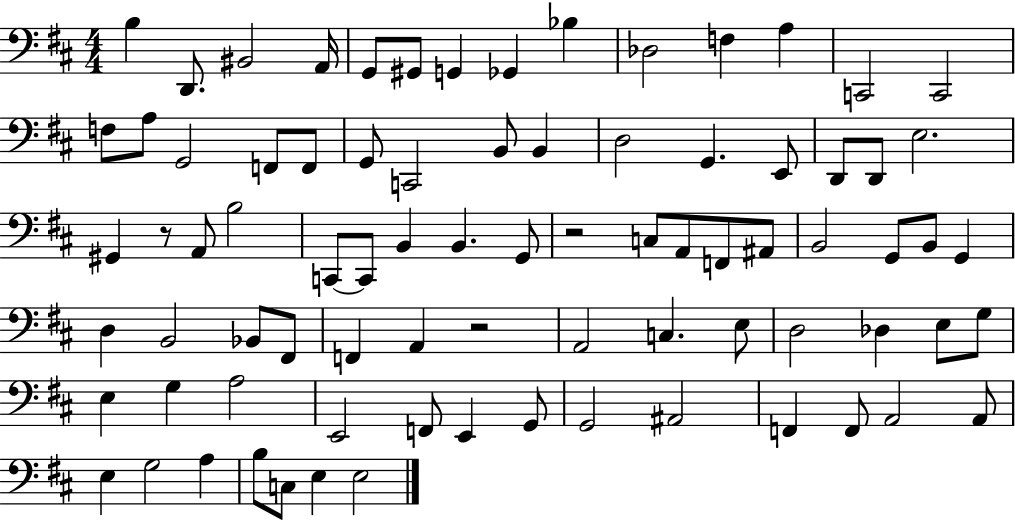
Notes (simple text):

B3/q D2/e. B#2/h A2/s G2/e G#2/e G2/q Gb2/q Bb3/q Db3/h F3/q A3/q C2/h C2/h F3/e A3/e G2/h F2/e F2/e G2/e C2/h B2/e B2/q D3/h G2/q. E2/e D2/e D2/e E3/h. G#2/q R/e A2/e B3/h C2/e C2/e B2/q B2/q. G2/e R/h C3/e A2/e F2/e A#2/e B2/h G2/e B2/e G2/q D3/q B2/h Bb2/e F#2/e F2/q A2/q R/h A2/h C3/q. E3/e D3/h Db3/q E3/e G3/e E3/q G3/q A3/h E2/h F2/e E2/q G2/e G2/h A#2/h F2/q F2/e A2/h A2/e E3/q G3/h A3/q B3/e C3/e E3/q E3/h